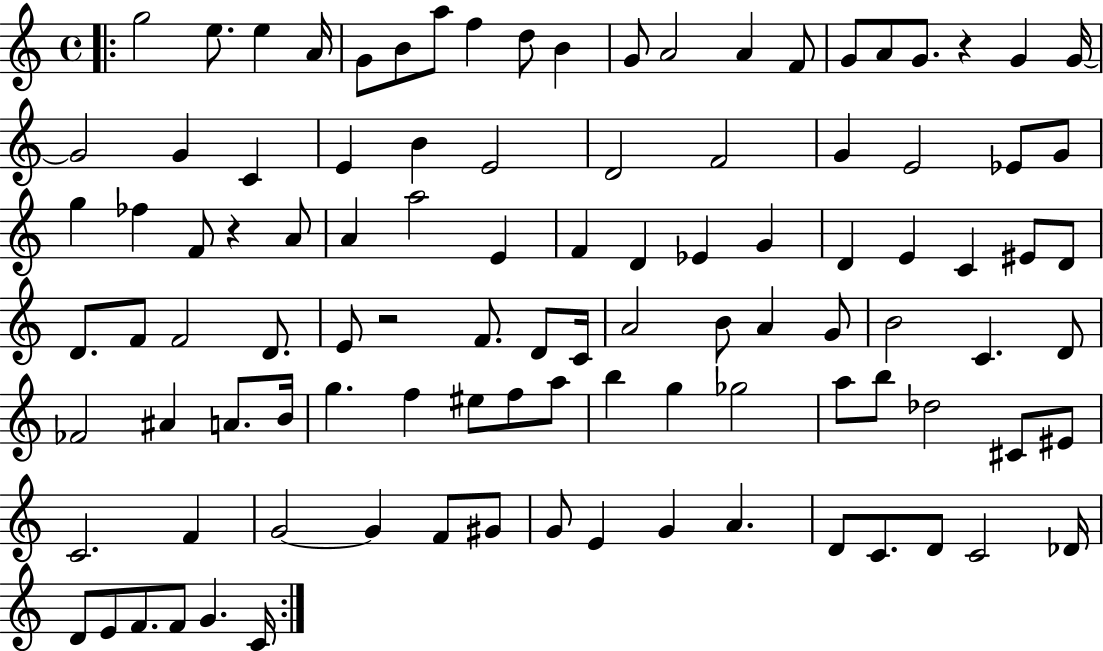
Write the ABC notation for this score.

X:1
T:
M:C
L:1/8
K:C
|: g4 e3/2 e2 A/2 | G B a f2 d B2 | G A4 A2 F | G A G3/2 z2 G2 G/2- |
G4 G2 C2 | E2 B2 E4 | D4 F4 | G2 E4 _E G |
g2 _f2 =F z2 A | A2 a4 E2 | F2 D2 _E2 G2 | D2 E2 C2 ^E D |
D3/2 F F4 D3/2 | E z4 F3/2 D C/2 | A4 B A2 G | B4 C3 D |
_F4 ^A2 =A3/2 B/2 | g3 f2 ^e f a | b2 g2 _g4 | a b _d4 ^C ^E |
C6 F2 | G4- G2 F ^G | G E2 G2 A3 | D C3/2 D C4 _D/2 |
D E F3/2 F G3 C/2 :|